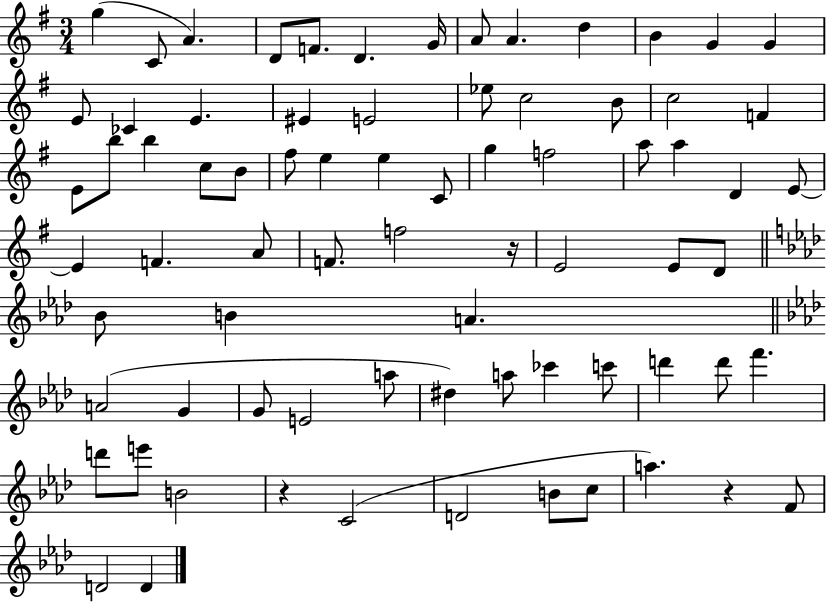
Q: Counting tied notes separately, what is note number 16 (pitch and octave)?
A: E4